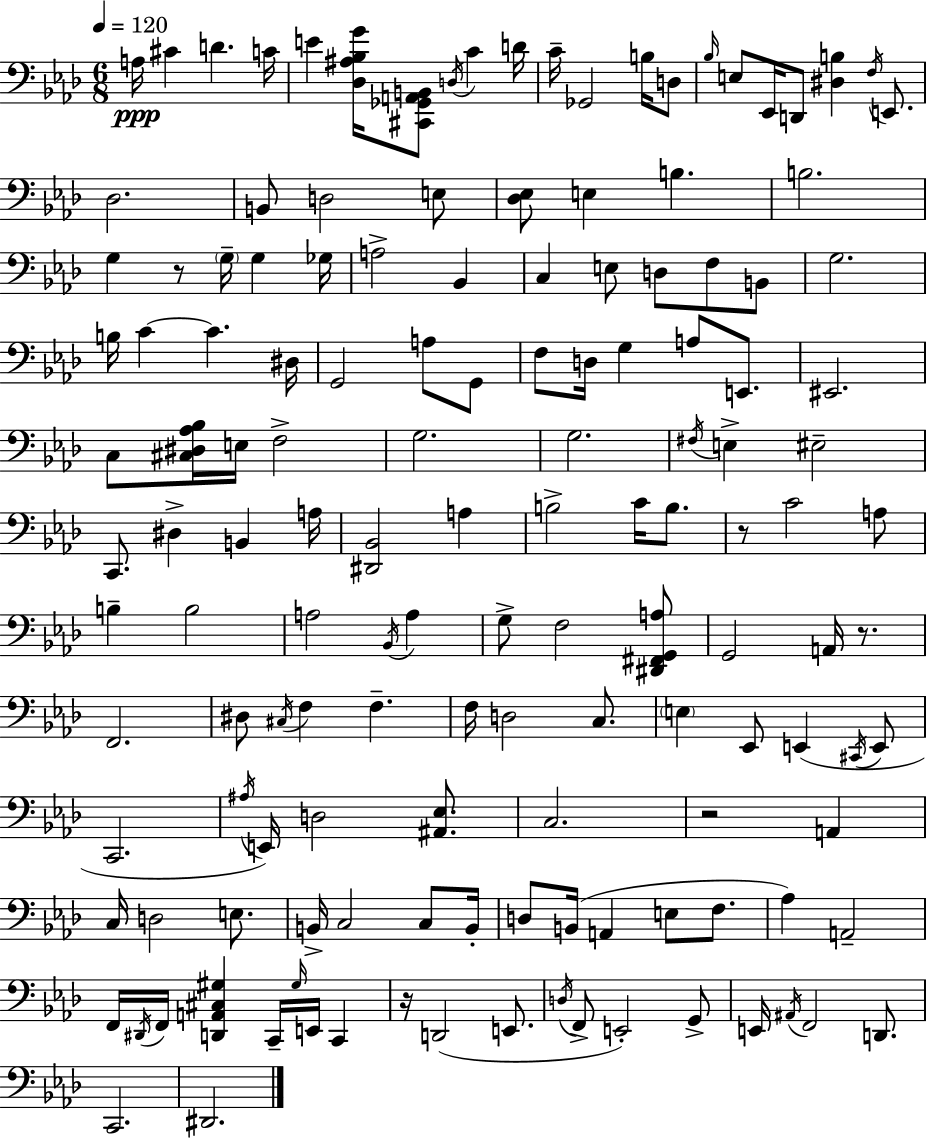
A3/s C#4/q D4/q. C4/s E4/q [Db3,A#3,Bb3,G4]/s [C#2,Gb2,A2,B2]/e {D3/s} C4/q D4/s C4/s Gb2/h B3/s D3/e {Bb3/s} E3/e Eb2/s D2/e [D#3,B3]/q {F3/s} E2/e. Db3/h. B2/e D3/h E3/e [Db3,Eb3]/e E3/q B3/q. B3/h. G3/q R/e G3/s G3/q Gb3/s A3/h Bb2/q C3/q E3/e D3/e F3/e B2/e G3/h. B3/s C4/q C4/q. D#3/s G2/h A3/e G2/e F3/e D3/s G3/q A3/e E2/e. E#2/h. C3/e [C#3,D#3,Ab3,Bb3]/s E3/s F3/h G3/h. G3/h. {F#3/s} E3/q E#3/h C2/e. D#3/q B2/q A3/s [D#2,Bb2]/h A3/q B3/h C4/s B3/e. R/e C4/h A3/e B3/q B3/h A3/h {Bb2/s} A3/q G3/e F3/h [D#2,F#2,G2,A3]/e G2/h A2/s R/e. F2/h. D#3/e {C#3/s} F3/q F3/q. F3/s D3/h C3/e. E3/q Eb2/e E2/q {C#2/s} E2/e C2/h. {A#3/s} E2/s D3/h [A#2,Eb3]/e. C3/h. R/h A2/q C3/s D3/h E3/e. B2/s C3/h C3/e B2/s D3/e B2/s A2/q E3/e F3/e. Ab3/q A2/h F2/s {D#2/s} F2/s [D2,A2,C#3,G#3]/q C2/s {G#3/s} E2/s C2/q R/s D2/h E2/e. {D3/s} F2/e E2/h G2/e E2/s {A#2/s} F2/h D2/e. C2/h. D#2/h.